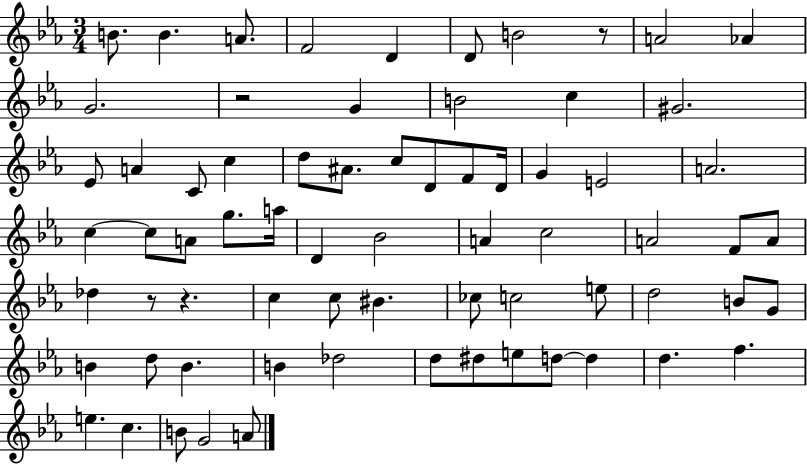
B4/e. B4/q. A4/e. F4/h D4/q D4/e B4/h R/e A4/h Ab4/q G4/h. R/h G4/q B4/h C5/q G#4/h. Eb4/e A4/q C4/e C5/q D5/e A#4/e. C5/e D4/e F4/e D4/s G4/q E4/h A4/h. C5/q C5/e A4/e G5/e. A5/s D4/q Bb4/h A4/q C5/h A4/h F4/e A4/e Db5/q R/e R/q. C5/q C5/e B#4/q. Cb5/e C5/h E5/e D5/h B4/e G4/e B4/q D5/e B4/q. B4/q Db5/h D5/e D#5/e E5/e D5/e D5/q D5/q. F5/q. E5/q. C5/q. B4/e G4/h A4/e